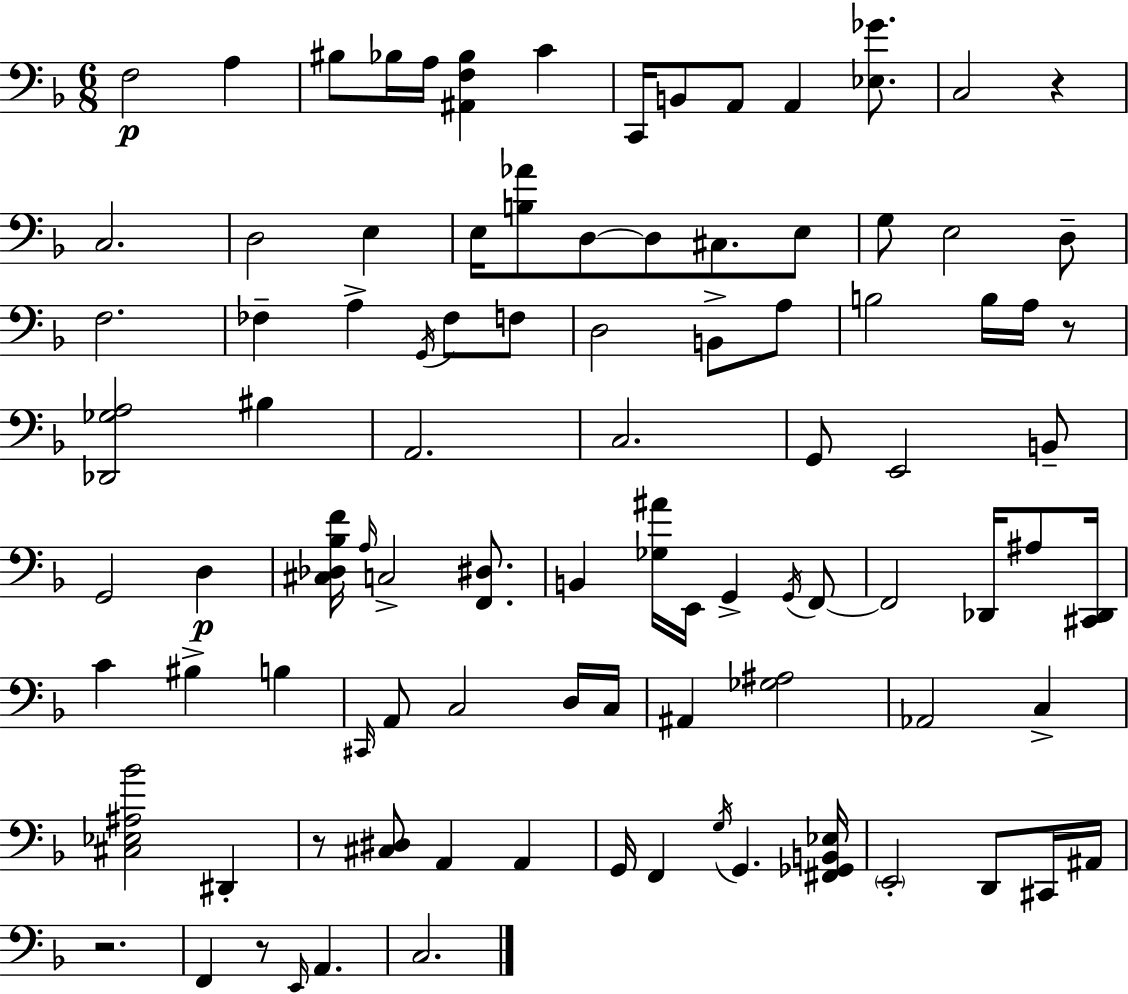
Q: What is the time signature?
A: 6/8